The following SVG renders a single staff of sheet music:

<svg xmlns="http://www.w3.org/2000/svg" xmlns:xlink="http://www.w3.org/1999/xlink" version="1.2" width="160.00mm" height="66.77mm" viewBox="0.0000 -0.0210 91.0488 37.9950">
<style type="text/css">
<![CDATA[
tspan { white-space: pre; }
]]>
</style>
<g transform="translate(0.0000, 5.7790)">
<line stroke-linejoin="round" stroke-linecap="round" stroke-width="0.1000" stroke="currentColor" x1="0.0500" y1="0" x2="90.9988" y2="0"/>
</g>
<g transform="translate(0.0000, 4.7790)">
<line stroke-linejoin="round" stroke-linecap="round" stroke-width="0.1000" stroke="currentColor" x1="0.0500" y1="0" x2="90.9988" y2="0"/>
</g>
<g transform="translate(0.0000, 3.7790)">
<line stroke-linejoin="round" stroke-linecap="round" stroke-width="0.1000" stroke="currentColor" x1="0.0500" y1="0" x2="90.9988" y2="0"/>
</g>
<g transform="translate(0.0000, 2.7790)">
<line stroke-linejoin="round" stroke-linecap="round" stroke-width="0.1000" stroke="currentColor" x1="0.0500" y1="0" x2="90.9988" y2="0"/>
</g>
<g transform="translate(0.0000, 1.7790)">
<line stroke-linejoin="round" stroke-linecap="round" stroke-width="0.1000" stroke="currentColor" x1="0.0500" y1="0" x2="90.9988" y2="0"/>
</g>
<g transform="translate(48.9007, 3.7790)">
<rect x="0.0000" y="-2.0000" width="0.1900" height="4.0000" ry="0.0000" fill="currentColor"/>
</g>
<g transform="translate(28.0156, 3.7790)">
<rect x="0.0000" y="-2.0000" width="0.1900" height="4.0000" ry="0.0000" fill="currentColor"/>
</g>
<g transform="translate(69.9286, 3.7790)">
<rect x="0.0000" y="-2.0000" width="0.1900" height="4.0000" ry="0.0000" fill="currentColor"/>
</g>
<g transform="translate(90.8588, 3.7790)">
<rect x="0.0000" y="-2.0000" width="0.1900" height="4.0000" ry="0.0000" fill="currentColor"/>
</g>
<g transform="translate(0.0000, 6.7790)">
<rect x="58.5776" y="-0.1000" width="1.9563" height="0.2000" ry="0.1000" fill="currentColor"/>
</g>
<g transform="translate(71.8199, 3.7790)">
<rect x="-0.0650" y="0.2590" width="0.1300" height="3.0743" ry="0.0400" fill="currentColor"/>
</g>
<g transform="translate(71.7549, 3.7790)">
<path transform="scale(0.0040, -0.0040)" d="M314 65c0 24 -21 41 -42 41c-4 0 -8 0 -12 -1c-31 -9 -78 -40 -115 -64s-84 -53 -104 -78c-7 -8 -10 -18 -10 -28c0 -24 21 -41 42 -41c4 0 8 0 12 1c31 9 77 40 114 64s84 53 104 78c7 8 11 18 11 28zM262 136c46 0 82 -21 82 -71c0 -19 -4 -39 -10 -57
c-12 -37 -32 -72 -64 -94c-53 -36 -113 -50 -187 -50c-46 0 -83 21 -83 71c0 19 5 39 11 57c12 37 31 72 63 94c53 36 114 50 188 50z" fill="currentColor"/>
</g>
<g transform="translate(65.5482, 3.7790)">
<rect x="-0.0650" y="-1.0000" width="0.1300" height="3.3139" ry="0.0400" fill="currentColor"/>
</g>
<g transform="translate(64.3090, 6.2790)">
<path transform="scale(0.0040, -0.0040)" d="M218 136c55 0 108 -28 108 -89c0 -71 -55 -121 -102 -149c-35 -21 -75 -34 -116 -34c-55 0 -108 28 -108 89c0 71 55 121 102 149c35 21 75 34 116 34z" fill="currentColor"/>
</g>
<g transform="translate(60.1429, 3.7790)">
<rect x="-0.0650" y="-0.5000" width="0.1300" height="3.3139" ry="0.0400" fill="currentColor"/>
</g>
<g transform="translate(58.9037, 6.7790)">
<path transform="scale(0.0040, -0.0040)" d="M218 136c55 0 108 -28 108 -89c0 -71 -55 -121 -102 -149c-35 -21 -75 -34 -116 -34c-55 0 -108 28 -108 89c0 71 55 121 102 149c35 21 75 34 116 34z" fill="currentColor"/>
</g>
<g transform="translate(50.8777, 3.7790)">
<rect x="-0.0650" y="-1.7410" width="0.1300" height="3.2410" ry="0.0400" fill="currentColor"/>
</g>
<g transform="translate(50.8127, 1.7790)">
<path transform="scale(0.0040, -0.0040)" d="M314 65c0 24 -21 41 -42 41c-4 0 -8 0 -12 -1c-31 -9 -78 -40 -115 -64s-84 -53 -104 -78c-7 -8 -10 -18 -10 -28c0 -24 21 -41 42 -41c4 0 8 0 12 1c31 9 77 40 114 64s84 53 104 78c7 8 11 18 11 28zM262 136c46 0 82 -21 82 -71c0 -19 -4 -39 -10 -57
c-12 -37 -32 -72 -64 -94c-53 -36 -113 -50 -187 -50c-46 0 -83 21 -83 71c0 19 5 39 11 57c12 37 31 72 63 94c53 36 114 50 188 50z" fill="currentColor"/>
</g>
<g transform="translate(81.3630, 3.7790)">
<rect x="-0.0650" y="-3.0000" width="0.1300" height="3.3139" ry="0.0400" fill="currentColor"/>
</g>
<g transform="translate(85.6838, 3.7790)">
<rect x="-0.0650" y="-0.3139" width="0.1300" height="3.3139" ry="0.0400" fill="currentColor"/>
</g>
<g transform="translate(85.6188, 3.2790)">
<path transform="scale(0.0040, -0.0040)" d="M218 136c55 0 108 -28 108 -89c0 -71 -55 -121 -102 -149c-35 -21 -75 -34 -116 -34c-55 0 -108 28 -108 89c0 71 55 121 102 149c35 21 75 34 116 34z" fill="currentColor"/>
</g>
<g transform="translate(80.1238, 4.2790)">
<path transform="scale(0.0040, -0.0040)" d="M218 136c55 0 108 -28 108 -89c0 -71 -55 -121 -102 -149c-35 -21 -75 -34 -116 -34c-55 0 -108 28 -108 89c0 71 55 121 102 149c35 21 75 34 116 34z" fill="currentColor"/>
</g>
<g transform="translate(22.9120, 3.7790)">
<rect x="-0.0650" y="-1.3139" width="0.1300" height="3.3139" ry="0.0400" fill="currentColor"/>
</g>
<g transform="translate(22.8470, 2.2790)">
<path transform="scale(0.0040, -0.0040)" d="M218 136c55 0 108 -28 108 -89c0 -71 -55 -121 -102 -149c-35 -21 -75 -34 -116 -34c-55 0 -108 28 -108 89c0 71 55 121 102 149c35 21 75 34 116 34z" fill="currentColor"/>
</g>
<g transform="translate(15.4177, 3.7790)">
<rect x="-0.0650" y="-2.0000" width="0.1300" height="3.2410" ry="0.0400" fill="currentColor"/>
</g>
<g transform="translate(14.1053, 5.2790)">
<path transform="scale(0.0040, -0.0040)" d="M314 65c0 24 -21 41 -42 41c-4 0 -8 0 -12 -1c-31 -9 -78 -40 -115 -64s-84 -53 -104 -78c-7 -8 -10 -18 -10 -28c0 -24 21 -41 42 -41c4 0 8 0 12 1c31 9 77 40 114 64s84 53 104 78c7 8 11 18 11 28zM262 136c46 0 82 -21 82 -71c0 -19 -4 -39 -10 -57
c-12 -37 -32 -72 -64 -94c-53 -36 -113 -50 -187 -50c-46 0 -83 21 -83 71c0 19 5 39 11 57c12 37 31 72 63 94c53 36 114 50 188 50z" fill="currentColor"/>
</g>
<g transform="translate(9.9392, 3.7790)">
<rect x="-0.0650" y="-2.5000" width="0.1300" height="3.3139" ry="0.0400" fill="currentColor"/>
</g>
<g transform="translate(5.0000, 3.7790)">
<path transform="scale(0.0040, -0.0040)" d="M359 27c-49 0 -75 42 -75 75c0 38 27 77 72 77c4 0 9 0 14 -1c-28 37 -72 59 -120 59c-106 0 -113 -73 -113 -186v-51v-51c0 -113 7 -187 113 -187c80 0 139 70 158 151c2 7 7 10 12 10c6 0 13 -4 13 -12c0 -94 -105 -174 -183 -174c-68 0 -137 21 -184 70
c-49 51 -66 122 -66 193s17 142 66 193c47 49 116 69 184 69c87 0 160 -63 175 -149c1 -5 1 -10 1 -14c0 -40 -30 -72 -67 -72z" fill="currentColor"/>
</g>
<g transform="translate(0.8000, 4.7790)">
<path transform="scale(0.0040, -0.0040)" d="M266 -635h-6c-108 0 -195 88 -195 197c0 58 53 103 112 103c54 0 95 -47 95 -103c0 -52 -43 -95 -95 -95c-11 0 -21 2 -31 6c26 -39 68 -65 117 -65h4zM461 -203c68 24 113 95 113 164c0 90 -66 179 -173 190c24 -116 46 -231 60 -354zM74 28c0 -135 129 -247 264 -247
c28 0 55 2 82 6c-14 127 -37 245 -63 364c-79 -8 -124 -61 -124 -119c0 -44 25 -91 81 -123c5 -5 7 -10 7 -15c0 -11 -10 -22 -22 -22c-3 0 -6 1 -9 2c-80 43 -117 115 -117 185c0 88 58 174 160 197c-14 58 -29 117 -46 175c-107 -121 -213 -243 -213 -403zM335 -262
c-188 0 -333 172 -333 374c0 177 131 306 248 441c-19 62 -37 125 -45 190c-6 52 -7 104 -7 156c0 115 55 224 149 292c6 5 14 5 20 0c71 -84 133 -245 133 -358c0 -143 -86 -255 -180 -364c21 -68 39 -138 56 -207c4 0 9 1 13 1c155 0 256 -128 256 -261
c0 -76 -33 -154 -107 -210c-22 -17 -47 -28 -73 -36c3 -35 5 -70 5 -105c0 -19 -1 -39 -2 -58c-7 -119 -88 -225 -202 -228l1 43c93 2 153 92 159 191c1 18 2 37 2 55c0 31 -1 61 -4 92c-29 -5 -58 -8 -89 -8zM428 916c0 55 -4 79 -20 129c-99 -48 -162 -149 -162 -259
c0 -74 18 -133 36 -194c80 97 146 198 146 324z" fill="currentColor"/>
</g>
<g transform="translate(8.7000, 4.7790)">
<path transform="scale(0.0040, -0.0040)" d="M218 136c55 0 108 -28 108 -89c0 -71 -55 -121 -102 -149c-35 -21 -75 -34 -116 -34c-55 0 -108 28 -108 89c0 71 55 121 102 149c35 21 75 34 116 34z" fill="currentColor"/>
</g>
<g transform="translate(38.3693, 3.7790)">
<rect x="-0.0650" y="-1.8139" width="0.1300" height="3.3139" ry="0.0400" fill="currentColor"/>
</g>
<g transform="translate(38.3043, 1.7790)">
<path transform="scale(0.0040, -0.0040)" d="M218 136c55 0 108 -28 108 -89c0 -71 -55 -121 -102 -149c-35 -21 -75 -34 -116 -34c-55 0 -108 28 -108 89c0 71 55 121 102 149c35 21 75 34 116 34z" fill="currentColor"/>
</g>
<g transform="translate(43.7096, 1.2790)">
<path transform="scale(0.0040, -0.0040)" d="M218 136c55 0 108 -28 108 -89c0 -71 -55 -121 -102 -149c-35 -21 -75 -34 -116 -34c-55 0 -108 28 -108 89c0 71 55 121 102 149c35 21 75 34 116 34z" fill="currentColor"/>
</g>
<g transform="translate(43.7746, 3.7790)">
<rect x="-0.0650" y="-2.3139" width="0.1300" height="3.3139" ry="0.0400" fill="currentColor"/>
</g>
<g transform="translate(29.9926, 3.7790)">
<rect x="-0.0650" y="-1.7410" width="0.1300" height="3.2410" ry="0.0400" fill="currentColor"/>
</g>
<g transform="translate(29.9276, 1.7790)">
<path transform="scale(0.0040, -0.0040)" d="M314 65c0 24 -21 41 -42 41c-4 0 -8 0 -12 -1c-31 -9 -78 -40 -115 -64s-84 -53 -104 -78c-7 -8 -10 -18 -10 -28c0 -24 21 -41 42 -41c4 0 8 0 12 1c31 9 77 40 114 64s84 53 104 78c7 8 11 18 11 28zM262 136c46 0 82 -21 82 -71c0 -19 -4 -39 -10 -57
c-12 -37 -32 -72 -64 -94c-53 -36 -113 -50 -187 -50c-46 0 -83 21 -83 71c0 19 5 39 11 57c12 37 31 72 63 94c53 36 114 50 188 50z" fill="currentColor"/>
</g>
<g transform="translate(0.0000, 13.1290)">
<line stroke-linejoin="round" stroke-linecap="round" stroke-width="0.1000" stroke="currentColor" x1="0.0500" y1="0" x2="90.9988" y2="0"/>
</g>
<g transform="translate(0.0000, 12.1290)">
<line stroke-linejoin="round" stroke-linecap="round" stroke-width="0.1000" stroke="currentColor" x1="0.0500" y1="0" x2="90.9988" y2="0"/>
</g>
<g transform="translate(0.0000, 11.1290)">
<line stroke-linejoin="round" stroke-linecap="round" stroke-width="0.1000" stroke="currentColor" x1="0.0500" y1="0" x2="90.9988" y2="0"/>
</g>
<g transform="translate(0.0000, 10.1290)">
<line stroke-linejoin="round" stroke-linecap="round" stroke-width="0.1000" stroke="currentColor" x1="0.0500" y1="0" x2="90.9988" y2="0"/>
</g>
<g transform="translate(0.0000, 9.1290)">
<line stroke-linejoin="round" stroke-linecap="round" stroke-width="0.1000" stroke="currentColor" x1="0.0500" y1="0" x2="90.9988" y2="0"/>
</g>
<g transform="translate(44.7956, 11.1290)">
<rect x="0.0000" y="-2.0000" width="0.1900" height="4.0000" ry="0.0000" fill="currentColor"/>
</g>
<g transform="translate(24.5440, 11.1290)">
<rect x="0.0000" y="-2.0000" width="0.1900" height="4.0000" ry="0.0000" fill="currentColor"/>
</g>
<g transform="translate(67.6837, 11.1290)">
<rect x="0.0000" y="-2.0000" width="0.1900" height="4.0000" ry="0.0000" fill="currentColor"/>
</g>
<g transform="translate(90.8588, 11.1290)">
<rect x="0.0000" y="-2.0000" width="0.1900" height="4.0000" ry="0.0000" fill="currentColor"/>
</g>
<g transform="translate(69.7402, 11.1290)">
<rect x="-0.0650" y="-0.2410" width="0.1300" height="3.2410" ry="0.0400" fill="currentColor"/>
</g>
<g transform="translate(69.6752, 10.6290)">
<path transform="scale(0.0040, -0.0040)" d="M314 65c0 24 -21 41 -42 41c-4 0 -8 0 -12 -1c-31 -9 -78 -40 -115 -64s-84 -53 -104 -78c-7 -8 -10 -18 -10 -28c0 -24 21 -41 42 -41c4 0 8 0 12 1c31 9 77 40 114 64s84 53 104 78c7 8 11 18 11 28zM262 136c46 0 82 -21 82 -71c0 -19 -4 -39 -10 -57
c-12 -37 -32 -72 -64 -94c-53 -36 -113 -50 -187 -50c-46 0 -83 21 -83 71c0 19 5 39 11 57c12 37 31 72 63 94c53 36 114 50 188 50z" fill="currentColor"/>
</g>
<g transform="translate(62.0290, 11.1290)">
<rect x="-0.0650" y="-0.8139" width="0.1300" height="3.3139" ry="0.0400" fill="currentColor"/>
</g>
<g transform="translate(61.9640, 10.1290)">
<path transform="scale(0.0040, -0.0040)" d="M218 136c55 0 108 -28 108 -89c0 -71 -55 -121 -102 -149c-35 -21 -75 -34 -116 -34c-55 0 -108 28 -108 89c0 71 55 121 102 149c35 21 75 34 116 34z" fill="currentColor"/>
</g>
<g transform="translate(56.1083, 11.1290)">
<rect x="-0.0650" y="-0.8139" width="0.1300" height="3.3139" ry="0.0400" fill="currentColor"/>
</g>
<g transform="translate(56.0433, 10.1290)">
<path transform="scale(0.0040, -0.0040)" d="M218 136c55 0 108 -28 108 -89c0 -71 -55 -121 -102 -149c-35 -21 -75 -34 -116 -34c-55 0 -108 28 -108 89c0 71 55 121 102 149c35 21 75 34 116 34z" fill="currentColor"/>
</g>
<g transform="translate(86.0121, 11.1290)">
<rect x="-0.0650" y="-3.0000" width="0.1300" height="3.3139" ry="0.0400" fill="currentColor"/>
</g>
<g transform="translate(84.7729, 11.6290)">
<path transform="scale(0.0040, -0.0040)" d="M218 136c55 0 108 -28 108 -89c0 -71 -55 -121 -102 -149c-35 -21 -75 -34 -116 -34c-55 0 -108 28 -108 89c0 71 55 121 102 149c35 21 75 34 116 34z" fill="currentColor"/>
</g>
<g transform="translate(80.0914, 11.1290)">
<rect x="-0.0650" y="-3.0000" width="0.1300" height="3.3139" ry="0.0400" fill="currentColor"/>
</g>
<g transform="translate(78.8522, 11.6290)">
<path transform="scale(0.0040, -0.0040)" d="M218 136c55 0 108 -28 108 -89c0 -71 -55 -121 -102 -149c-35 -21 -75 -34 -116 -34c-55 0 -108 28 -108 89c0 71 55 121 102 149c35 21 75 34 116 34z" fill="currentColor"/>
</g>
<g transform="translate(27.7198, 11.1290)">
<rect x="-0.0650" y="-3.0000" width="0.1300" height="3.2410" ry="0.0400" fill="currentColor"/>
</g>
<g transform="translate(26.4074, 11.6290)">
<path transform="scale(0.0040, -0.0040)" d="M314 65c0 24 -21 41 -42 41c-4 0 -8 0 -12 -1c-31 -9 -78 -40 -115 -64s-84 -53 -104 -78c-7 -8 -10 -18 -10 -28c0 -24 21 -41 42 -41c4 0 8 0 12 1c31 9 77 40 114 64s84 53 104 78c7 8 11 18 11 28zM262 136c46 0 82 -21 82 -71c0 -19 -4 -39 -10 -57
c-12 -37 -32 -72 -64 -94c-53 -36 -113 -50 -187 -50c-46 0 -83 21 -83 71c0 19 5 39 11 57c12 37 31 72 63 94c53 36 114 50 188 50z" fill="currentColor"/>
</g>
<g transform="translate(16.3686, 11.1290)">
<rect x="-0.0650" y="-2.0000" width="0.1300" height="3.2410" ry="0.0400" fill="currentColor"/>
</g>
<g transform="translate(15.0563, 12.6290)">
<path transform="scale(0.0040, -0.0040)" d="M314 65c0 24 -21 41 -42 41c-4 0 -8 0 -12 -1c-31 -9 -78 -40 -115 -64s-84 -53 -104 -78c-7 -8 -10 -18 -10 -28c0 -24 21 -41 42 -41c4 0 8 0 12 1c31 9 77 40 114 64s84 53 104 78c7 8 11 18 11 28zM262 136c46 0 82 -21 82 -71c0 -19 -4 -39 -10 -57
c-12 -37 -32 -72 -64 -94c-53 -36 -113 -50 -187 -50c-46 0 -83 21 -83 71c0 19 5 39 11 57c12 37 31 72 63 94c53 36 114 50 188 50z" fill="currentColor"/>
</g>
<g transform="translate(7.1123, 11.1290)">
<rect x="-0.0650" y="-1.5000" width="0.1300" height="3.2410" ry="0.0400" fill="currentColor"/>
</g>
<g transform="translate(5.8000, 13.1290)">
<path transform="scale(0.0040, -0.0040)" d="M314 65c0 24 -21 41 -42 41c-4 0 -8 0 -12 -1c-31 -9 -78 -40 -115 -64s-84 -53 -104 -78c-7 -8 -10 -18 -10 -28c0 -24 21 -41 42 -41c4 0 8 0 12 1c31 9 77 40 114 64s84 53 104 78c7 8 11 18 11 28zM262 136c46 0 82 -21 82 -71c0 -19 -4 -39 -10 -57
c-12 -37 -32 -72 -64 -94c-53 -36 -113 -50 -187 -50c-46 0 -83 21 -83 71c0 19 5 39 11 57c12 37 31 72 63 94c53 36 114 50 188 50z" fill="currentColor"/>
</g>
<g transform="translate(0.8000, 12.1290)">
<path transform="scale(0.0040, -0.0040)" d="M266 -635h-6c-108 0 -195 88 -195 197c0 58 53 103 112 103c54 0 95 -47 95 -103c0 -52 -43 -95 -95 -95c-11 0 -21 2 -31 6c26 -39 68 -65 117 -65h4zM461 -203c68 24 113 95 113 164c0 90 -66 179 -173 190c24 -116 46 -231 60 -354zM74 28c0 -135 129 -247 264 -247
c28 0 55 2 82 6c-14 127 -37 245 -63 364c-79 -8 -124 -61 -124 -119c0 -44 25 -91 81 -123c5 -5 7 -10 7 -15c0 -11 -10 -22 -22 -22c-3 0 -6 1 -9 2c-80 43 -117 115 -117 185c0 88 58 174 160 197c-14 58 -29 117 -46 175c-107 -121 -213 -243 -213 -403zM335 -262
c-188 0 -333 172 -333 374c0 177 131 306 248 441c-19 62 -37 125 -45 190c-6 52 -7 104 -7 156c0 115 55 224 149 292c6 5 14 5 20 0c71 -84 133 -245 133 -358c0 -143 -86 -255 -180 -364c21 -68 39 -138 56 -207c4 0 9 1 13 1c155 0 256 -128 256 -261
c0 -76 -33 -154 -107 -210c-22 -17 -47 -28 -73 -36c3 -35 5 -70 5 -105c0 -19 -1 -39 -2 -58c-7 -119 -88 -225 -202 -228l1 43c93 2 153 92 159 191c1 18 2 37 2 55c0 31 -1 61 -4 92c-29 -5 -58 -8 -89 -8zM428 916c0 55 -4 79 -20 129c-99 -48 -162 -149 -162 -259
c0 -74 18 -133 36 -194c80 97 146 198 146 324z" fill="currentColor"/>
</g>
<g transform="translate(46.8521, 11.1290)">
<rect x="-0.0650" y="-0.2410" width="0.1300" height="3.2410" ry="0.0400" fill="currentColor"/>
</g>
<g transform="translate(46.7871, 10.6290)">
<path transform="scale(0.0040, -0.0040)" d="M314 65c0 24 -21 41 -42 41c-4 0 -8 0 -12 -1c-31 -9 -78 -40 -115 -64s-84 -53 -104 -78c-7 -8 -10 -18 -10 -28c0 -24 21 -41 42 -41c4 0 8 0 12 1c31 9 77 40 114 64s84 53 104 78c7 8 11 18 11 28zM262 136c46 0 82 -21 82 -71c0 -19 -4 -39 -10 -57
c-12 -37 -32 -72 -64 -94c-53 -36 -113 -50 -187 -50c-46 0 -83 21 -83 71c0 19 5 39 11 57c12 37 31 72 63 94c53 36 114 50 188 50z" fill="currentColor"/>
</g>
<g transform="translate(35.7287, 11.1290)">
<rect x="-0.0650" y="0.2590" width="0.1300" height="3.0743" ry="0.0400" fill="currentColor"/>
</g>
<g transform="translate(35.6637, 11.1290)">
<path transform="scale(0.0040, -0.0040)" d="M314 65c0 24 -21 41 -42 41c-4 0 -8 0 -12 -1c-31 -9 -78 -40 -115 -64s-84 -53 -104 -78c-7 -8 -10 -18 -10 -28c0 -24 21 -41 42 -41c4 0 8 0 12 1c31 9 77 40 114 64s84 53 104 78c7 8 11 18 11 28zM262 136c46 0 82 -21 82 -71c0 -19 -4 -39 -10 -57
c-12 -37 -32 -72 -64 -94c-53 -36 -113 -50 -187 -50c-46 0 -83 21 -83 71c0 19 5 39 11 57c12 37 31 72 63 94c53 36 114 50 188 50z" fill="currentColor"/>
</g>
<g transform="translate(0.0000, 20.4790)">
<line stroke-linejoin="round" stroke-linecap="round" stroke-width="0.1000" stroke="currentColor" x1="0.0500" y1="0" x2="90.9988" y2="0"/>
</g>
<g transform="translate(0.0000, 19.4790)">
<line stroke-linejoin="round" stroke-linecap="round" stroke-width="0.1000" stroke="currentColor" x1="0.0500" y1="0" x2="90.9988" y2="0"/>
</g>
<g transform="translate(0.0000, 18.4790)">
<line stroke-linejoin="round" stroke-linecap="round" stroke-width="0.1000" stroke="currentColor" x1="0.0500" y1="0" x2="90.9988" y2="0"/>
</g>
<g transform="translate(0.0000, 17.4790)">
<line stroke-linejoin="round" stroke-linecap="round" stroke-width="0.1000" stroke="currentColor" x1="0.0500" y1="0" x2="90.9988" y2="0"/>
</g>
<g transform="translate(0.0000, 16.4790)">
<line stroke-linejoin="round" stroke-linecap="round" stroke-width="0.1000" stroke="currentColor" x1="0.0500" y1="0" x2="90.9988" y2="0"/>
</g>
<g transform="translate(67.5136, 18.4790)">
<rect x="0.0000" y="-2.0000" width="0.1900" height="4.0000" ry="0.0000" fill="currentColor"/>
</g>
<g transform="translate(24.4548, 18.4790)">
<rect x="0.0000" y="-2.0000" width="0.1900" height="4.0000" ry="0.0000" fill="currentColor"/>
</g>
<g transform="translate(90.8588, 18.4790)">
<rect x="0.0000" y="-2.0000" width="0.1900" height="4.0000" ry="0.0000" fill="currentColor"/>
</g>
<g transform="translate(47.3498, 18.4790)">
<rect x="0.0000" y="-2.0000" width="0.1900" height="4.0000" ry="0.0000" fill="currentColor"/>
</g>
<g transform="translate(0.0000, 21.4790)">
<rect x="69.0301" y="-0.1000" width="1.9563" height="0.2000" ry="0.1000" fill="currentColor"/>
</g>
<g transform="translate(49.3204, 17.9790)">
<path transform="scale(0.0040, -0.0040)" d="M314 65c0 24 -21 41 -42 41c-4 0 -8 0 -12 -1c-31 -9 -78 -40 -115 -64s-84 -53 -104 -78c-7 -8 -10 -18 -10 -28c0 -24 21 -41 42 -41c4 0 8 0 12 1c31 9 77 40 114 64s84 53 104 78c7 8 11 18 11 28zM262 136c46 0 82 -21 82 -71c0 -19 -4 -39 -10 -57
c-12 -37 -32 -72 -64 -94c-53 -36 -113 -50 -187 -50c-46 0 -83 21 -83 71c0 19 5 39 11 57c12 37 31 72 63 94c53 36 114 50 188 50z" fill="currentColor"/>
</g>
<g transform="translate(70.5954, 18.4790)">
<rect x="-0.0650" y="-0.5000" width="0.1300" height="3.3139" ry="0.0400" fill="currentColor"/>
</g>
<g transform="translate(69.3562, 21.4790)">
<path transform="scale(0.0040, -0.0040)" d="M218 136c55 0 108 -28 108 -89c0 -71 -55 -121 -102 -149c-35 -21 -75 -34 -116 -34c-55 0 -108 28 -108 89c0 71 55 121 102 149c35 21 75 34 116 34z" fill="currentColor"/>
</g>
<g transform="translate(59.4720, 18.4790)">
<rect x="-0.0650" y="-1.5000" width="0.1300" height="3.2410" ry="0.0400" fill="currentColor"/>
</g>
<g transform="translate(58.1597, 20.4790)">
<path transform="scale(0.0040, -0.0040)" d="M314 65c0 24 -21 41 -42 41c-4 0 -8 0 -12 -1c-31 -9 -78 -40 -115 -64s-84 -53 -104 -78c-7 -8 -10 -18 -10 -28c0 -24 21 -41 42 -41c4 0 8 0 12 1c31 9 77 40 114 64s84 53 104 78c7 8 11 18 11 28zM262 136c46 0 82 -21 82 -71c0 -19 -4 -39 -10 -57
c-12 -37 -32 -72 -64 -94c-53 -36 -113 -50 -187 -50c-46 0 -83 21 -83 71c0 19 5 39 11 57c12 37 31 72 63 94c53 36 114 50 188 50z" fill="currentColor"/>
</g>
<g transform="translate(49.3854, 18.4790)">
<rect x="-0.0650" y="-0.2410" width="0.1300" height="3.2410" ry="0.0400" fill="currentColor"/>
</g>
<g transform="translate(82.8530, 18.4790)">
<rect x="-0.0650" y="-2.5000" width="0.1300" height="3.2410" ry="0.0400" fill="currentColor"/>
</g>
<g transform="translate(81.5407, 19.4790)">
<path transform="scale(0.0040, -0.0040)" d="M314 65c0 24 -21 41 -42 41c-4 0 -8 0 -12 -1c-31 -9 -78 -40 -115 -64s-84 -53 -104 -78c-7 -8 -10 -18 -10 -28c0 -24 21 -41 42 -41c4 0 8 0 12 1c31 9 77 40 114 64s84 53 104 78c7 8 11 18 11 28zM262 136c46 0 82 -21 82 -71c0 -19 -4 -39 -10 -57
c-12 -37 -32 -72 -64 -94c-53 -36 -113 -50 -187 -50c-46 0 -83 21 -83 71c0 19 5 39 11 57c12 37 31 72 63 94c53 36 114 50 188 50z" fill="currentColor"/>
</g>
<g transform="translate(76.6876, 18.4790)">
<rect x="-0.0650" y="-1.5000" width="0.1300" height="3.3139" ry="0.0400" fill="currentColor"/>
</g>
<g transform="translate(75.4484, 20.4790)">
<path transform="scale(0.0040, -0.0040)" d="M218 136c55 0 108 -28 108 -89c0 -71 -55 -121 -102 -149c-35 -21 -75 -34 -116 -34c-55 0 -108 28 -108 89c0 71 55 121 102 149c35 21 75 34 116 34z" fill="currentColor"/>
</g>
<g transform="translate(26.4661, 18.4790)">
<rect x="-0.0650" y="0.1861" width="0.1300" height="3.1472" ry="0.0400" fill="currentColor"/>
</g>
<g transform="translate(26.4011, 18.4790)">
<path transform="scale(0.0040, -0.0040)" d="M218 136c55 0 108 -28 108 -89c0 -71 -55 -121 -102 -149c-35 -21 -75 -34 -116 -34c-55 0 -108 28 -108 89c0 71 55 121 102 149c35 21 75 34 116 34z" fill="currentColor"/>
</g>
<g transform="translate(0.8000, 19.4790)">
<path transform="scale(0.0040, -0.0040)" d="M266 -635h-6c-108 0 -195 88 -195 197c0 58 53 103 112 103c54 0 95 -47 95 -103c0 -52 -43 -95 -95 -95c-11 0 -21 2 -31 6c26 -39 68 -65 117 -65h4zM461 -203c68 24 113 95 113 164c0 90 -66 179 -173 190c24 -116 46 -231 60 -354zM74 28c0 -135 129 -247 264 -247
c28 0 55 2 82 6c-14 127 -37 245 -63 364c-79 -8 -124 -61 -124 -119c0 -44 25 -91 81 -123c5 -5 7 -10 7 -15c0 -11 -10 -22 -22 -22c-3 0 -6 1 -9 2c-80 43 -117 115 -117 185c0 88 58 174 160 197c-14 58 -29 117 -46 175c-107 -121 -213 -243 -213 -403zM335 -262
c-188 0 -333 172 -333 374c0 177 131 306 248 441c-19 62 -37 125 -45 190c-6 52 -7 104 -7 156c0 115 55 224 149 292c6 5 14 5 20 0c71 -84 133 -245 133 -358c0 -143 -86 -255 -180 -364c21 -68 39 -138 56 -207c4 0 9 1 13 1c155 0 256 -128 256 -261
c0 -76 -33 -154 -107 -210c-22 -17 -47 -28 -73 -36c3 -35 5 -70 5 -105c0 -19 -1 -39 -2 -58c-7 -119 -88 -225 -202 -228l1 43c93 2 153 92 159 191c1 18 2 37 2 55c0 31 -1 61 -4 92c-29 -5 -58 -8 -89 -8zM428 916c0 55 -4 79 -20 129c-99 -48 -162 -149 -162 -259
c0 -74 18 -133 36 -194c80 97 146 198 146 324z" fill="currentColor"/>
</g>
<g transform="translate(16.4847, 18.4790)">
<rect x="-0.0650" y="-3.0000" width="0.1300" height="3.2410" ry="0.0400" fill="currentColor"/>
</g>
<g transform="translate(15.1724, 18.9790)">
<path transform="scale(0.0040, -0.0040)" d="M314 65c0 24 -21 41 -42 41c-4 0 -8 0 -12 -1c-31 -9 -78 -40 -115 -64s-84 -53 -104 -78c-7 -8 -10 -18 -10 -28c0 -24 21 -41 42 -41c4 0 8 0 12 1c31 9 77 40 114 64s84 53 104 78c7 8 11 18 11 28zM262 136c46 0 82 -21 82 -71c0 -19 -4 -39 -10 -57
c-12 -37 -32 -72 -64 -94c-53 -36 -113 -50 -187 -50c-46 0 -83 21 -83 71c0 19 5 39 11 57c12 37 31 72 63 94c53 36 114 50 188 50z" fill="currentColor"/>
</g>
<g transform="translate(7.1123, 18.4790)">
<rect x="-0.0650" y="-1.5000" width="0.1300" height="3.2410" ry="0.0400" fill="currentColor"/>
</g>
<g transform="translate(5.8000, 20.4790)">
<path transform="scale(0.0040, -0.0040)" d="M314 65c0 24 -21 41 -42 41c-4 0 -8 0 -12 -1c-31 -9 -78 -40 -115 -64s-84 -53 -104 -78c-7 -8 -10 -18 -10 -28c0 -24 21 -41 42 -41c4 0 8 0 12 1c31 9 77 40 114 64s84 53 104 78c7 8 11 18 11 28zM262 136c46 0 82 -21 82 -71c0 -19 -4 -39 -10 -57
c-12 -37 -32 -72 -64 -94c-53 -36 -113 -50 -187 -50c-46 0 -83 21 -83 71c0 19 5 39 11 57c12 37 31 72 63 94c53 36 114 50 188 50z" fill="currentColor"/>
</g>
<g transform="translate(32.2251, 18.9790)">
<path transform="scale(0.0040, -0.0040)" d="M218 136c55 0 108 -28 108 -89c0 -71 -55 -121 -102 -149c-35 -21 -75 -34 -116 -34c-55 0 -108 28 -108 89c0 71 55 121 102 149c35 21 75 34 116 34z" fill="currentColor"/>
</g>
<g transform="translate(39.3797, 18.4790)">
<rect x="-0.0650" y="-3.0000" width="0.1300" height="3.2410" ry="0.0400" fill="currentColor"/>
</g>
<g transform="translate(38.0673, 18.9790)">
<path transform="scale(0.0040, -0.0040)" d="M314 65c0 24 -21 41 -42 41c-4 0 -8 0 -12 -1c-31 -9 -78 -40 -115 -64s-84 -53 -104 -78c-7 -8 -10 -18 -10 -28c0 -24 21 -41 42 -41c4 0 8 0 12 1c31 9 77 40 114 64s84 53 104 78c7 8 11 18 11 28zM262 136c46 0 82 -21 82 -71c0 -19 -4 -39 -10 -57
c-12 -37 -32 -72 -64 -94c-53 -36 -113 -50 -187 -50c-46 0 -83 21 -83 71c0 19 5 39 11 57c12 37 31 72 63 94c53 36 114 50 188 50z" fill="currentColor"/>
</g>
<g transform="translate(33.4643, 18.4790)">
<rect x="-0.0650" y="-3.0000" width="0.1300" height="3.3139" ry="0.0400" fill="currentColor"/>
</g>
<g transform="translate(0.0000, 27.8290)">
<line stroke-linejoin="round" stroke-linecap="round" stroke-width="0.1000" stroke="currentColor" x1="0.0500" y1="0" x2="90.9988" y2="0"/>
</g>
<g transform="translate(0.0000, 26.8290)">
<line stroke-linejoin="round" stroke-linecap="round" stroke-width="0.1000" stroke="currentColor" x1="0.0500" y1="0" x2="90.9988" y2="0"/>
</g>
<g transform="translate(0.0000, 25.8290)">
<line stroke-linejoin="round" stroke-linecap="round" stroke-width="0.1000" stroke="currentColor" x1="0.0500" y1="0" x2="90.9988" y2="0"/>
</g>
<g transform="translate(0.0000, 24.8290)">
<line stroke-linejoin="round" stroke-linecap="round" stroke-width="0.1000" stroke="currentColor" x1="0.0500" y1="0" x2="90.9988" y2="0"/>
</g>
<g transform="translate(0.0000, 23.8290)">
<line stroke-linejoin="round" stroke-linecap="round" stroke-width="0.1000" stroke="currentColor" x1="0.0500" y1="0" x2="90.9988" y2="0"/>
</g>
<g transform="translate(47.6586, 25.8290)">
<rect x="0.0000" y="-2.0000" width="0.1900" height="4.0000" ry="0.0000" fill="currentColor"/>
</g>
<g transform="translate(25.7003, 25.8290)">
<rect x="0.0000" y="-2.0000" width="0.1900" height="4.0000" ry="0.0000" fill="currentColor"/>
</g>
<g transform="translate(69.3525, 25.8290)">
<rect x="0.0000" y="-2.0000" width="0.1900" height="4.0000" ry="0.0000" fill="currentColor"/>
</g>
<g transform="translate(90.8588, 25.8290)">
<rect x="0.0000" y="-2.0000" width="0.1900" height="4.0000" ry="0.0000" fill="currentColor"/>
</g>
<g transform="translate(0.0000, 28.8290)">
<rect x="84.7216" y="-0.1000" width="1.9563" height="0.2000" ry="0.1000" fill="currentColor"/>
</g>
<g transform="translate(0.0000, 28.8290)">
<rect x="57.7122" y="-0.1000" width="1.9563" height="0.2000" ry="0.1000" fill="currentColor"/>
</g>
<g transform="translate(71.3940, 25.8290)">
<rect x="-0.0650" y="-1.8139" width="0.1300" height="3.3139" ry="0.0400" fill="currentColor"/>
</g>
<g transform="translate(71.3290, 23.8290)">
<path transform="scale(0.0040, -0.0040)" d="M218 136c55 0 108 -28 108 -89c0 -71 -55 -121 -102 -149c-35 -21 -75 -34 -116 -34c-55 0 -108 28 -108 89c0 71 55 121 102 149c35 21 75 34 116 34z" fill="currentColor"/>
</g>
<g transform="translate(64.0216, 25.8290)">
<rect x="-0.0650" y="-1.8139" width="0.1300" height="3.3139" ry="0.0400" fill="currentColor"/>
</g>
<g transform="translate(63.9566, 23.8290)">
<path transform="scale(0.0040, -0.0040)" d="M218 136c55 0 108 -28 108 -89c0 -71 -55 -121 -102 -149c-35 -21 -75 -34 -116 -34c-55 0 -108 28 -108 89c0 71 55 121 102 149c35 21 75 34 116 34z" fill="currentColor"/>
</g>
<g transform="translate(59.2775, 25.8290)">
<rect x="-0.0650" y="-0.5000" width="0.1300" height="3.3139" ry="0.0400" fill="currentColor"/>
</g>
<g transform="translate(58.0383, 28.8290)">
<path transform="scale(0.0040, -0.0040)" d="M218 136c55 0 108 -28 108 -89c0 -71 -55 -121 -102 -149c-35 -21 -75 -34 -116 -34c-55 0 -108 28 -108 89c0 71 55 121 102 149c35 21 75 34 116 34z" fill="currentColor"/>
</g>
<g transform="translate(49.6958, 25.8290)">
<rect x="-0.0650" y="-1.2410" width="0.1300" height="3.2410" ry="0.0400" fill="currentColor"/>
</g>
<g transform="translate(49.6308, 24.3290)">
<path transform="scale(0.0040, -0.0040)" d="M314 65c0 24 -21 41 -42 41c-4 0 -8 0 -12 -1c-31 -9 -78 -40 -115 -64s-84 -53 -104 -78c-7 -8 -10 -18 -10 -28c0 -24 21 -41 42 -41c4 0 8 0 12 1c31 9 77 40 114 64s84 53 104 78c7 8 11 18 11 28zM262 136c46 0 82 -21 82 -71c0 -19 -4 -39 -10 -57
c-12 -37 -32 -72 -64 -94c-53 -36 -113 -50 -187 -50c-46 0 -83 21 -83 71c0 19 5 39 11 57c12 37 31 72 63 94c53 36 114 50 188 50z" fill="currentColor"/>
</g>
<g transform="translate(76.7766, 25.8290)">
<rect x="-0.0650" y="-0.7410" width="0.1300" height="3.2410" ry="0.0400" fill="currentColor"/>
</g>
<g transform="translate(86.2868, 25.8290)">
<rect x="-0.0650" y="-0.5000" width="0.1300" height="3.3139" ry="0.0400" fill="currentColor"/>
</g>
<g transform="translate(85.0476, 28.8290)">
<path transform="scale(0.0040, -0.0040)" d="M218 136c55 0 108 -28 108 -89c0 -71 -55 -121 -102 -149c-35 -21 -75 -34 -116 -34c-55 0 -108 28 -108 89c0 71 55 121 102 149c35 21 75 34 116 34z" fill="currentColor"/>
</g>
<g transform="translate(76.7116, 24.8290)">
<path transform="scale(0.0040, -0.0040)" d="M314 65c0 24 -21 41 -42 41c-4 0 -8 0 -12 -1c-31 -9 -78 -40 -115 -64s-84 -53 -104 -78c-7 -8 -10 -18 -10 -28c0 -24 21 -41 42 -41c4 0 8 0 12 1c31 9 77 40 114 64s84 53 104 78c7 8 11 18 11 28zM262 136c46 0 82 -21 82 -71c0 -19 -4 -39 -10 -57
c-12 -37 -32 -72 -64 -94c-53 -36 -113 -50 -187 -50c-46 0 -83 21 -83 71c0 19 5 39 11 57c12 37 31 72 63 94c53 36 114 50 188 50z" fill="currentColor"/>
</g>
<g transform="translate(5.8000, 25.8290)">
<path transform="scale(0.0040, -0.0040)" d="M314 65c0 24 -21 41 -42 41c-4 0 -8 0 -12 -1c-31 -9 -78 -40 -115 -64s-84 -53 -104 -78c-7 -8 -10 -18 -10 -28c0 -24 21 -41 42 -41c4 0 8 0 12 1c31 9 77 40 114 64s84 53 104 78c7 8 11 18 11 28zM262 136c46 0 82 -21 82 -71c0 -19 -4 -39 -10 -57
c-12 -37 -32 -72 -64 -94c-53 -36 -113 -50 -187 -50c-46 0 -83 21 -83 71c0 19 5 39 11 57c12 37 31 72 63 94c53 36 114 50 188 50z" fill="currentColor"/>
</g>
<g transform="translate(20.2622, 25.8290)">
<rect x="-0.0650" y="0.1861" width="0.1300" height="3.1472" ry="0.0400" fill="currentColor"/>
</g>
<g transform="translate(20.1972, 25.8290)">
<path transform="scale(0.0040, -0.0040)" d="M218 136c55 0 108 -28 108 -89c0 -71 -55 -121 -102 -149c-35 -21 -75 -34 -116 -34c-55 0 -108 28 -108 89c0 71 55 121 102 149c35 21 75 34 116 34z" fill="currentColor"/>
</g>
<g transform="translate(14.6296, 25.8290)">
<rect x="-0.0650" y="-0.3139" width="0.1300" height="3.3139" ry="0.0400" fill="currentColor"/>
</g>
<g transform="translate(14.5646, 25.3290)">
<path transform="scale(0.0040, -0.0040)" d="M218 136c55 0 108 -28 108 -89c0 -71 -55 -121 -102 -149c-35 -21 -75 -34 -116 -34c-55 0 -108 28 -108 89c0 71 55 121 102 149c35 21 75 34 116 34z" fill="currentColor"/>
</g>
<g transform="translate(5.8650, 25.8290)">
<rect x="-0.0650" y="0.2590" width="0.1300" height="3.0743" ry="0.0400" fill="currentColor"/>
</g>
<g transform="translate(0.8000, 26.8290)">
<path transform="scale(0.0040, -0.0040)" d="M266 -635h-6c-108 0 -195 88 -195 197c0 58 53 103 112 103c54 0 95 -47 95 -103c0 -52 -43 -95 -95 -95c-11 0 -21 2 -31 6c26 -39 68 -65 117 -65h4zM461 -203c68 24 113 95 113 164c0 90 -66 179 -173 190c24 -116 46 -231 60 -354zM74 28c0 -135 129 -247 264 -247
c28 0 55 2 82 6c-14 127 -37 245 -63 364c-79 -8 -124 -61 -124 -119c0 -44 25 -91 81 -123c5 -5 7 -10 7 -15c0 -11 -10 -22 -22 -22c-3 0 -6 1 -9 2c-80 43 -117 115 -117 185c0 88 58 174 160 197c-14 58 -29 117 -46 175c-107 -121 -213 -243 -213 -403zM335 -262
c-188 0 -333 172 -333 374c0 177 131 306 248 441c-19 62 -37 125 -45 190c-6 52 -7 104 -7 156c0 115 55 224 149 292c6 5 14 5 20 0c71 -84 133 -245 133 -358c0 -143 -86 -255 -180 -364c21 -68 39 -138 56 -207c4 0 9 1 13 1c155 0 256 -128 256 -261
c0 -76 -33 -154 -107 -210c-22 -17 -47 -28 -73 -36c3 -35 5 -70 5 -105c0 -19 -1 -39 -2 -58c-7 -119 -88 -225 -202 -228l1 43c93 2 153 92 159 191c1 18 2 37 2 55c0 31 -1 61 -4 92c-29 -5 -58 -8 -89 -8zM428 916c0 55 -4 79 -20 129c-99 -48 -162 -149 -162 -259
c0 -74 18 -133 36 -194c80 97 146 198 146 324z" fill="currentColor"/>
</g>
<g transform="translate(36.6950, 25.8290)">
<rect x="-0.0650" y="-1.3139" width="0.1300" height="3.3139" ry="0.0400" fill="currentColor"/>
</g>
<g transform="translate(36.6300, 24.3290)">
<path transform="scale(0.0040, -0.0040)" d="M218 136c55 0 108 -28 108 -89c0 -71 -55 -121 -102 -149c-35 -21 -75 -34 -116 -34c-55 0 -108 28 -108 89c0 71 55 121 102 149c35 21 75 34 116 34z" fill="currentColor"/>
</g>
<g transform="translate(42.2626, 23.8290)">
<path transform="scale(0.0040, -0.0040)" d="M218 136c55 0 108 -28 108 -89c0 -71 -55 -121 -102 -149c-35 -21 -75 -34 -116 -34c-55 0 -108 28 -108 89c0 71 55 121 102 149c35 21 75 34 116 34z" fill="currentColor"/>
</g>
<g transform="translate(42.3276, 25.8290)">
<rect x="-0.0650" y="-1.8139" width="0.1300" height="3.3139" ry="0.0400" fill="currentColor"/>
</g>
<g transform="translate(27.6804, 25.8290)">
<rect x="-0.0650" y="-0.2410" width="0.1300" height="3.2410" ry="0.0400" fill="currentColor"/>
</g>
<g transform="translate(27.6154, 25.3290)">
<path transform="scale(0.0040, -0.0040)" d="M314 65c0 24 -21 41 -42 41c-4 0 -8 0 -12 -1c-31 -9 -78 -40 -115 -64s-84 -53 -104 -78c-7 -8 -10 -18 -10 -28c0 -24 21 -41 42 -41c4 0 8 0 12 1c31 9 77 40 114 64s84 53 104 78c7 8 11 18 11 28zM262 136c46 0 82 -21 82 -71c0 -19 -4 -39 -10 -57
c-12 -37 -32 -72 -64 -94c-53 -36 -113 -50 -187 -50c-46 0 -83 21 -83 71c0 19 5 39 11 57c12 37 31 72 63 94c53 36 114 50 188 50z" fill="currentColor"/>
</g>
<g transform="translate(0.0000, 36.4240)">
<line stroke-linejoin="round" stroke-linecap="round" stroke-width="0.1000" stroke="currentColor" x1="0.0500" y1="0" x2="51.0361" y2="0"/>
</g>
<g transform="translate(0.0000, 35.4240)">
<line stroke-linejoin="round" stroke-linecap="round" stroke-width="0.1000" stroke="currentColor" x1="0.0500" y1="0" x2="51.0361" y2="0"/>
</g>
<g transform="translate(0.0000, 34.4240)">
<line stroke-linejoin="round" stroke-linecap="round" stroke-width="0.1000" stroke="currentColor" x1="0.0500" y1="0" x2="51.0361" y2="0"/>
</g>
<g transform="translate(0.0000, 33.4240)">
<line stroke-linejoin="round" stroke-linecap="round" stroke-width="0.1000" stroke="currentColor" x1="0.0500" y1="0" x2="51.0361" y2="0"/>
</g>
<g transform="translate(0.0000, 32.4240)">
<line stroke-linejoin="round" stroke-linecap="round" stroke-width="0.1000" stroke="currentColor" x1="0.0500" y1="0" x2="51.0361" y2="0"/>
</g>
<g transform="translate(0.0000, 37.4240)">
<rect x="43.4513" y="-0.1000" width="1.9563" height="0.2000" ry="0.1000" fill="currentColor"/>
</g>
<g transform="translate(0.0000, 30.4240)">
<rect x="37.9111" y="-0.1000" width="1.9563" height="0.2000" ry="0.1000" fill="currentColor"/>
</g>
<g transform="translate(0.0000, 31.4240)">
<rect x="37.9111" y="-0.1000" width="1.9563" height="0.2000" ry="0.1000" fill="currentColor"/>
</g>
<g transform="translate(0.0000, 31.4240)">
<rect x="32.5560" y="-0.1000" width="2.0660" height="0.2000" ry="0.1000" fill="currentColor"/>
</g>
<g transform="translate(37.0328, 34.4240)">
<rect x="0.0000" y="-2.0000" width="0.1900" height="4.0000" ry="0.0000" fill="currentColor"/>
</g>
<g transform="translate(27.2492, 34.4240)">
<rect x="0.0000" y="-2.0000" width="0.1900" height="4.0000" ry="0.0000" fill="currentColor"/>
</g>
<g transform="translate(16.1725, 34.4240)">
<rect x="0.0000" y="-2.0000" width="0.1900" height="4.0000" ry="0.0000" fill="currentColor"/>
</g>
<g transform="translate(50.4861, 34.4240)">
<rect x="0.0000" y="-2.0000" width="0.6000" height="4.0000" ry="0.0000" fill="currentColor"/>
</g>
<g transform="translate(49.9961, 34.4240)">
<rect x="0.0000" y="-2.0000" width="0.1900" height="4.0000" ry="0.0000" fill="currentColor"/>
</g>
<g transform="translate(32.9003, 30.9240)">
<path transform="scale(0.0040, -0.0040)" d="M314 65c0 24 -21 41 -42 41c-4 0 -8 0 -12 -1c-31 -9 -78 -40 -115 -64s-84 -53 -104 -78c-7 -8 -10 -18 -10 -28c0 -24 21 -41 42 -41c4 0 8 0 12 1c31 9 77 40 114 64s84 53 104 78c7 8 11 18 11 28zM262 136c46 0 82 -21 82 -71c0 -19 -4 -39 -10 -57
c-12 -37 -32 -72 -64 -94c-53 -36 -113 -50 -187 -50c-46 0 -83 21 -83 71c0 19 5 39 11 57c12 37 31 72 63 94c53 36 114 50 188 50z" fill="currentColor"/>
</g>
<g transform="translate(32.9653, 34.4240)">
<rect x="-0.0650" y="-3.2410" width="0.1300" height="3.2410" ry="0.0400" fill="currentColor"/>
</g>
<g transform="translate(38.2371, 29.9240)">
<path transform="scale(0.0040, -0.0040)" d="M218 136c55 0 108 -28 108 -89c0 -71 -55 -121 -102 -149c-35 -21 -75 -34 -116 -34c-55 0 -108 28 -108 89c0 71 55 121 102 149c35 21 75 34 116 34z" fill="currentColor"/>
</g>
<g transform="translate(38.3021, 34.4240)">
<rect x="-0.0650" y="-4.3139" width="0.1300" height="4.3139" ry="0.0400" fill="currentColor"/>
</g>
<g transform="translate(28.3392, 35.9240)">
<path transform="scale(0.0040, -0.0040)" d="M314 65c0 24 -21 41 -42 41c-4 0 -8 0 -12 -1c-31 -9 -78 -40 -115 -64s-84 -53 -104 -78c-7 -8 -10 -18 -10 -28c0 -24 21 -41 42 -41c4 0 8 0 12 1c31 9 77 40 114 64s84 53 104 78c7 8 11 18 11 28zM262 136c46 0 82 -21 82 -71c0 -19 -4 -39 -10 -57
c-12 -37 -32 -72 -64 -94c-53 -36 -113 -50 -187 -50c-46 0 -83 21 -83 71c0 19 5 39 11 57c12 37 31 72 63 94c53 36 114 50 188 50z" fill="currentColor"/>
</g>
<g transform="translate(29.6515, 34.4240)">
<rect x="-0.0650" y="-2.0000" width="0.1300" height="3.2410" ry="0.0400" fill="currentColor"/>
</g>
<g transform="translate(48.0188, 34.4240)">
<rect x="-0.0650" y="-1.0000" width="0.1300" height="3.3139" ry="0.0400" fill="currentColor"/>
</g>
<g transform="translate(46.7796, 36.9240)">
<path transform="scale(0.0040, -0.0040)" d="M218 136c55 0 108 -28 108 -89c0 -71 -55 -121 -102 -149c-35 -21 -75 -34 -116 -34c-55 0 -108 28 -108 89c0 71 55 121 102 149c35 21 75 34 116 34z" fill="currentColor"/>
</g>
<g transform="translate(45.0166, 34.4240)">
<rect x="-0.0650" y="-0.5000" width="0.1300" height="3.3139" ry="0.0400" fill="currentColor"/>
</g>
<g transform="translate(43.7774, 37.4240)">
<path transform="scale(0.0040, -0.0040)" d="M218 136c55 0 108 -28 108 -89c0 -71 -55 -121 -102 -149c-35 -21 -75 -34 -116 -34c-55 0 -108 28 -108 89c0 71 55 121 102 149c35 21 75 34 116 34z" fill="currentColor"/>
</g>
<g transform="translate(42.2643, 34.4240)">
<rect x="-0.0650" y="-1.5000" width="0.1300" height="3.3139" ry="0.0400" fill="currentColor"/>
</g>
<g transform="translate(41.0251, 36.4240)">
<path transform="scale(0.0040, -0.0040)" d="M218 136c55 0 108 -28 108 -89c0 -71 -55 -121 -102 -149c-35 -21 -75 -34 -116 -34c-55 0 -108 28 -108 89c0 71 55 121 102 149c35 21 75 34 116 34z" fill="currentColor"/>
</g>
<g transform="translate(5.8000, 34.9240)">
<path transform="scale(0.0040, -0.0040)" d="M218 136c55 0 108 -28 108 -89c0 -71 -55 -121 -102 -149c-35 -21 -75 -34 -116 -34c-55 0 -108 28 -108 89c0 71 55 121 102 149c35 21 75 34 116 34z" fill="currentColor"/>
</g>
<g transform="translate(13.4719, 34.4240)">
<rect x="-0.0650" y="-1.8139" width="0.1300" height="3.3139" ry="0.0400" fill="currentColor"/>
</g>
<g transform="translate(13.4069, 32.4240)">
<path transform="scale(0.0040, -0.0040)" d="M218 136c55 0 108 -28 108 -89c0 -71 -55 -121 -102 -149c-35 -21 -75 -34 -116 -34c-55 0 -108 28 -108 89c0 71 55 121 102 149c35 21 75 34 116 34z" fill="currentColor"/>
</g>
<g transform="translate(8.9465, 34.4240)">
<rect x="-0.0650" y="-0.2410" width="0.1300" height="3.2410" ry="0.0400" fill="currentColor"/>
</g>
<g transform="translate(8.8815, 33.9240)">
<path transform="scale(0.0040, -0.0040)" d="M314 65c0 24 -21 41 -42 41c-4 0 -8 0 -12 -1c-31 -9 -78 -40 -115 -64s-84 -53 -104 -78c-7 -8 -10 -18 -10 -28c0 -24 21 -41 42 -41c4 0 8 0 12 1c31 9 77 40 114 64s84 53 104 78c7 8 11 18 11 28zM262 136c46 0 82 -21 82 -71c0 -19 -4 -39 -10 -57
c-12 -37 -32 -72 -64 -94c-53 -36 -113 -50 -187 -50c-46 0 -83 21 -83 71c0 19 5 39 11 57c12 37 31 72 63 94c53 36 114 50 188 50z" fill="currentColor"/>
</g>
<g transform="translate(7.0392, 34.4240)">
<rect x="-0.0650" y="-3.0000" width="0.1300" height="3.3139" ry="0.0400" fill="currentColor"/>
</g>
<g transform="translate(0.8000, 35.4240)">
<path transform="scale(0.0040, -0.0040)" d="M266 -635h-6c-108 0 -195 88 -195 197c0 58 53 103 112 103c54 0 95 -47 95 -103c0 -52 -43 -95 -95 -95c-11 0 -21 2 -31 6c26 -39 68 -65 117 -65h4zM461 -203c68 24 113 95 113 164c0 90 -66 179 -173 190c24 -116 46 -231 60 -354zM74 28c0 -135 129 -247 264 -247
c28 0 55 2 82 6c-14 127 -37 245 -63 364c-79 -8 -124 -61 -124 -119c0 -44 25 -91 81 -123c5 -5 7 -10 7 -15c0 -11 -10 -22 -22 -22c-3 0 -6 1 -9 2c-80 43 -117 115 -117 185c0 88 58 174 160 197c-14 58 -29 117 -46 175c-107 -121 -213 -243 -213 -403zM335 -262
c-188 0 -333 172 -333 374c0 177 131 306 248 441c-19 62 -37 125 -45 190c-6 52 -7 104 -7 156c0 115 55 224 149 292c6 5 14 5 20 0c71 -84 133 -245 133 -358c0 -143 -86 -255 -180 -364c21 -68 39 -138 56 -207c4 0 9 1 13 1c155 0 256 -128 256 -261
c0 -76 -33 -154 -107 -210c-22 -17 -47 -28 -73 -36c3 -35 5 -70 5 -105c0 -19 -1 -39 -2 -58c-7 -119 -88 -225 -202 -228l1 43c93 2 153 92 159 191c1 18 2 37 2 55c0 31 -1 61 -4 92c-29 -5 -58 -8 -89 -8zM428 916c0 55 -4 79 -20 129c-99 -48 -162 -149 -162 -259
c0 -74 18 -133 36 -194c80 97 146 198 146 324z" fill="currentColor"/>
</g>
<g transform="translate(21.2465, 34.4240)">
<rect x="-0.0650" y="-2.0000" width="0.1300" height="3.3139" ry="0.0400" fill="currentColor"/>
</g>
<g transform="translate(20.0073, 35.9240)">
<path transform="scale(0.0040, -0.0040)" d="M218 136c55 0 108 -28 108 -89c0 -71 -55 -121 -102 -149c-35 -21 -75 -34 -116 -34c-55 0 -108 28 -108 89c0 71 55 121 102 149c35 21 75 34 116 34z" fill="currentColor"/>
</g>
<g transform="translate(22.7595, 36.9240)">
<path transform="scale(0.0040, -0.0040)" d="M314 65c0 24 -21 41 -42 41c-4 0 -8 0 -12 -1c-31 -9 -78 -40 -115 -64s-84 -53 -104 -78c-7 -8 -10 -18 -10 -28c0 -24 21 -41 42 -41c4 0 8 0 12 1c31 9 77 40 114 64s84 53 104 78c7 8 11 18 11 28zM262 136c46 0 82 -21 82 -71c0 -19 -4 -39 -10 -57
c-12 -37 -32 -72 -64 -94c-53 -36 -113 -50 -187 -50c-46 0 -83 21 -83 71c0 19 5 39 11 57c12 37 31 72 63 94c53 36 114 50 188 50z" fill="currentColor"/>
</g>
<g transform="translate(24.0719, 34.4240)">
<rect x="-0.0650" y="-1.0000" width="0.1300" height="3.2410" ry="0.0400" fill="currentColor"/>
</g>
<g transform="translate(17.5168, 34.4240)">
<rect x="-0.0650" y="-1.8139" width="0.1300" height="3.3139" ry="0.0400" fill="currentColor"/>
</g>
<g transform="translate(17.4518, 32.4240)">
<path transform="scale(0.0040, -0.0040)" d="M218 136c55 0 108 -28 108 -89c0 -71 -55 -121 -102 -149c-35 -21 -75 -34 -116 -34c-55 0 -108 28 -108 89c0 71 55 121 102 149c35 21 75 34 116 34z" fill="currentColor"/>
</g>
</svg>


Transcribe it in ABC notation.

X:1
T:
M:C
L:1/8
K:C
G2 F4 e2 | f4 f2 g2 | f4 C2 D2 | B4 A2 c2 |
E4 F4 | A4 B4 | c4 d2 d2 | c4 A2 A2 |
E4 A4 | B2 A2 A4 | c4 E4 | C2 E2 G4 |
B4 c2 B2 | c4 e2 f2 | e4 C2 f2 | f2 d4 C2 |
A2 c4 f2 | f2 F2 D4 | F4 b4 | d'2 E2 C2 D2 |]